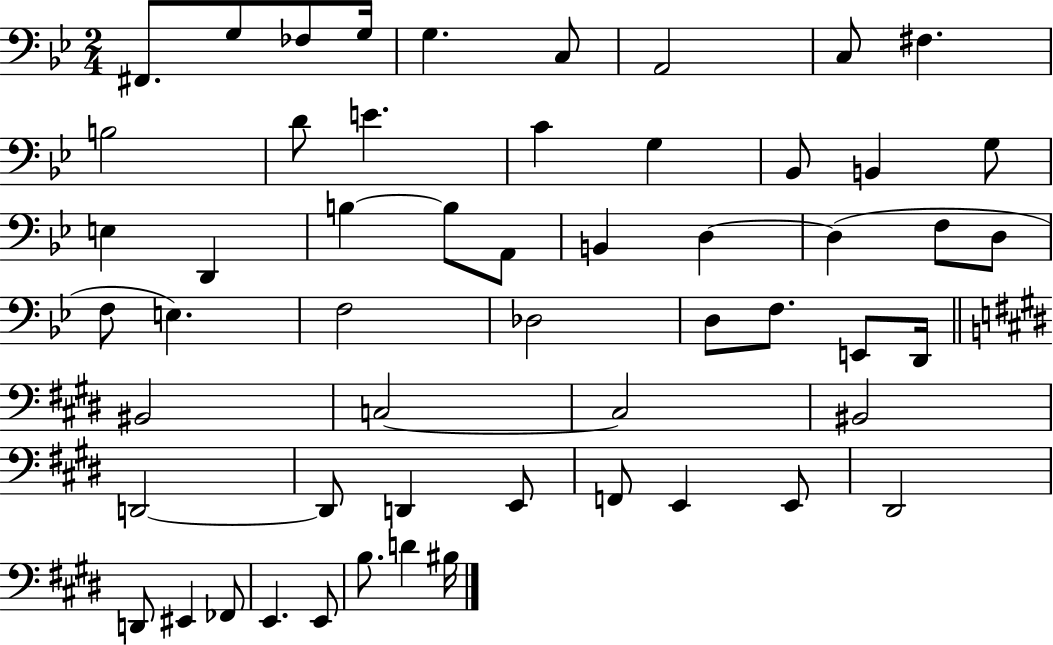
F#2/e. G3/e Fb3/e G3/s G3/q. C3/e A2/h C3/e F#3/q. B3/h D4/e E4/q. C4/q G3/q Bb2/e B2/q G3/e E3/q D2/q B3/q B3/e A2/e B2/q D3/q D3/q F3/e D3/e F3/e E3/q. F3/h Db3/h D3/e F3/e. E2/e D2/s B#2/h C3/h C3/h B#2/h D2/h D2/e D2/q E2/e F2/e E2/q E2/e D#2/h D2/e E#2/q Fb2/e E2/q. E2/e B3/e. D4/q B#3/s